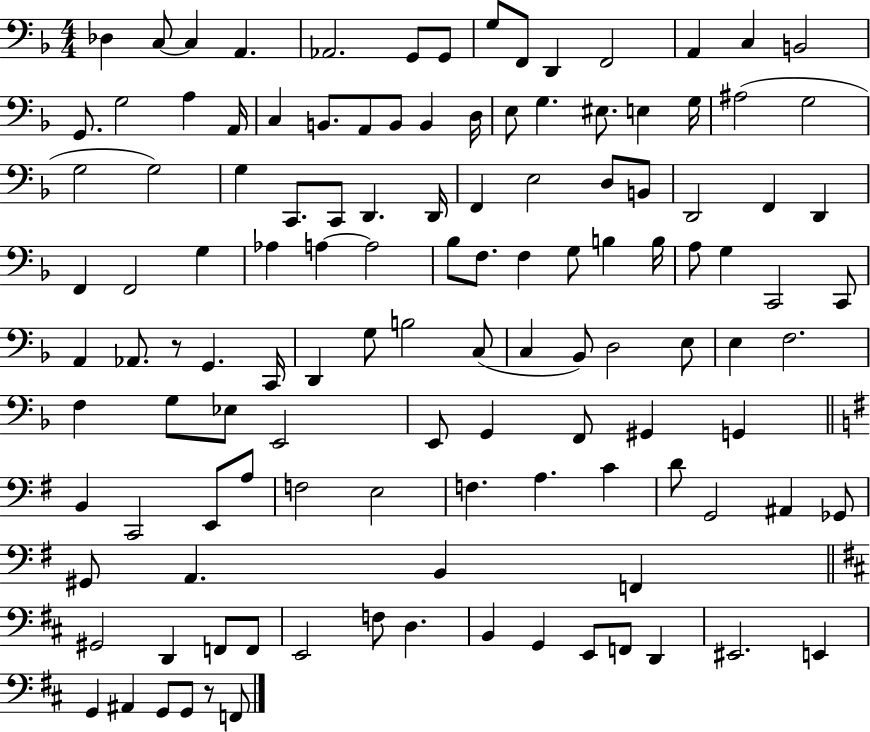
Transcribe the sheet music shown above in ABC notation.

X:1
T:
M:4/4
L:1/8
K:F clef=bass
_D,2 C,- C,2 A,,3 | _A,,6 G,, G,, | G, F,, D,,2 F,,4 | A,,2 C,2 =B,,4 |
G,,3/2 G,4 A,2 A,,/2 | C,2 =B,,3/2 A,, =B,, =B,,2 D,/2 | E, G,3 ^E,3/2 =E,2 G,/2 | (^A,4 G,4 |
G,4 G,4) | G,2 C,,3/2 C,, D,,3 D,,/2 | F,,2 E,4 D, =B,, | D,,4 F,,2 D,,2 |
F,,2 F,,4 G,2 | _A,2 =A,2- =A,4 | B, F,3/2 F,2 G, =B,2 =B,/2 | A, G,2 C,,4 C,, |
A,,2 _A,,3/2 z G,,3 C,,/2 | D,,2 G, =B,4 (C, | C,2 B,,) D,4 E, | E,2 F,6 |
F,2 G, _E, =E,,4 | E,, G,,2 F,, ^G,,2 =G,,2 ||
K:G clef=bass
B,,2 C,,4 E,, A, | =F,4 E,4 | =F,3 A,3 C2 | D G,,4 ^A,,2 _G,, |
^G,, A,,3 B,,2 =F,,2 ||
K:D clef=bass
^G,,4 D,,2 =F,, =F,, | E,,4 =F, D,3 | B,,2 G,,2 E,, =F,, D,,2 | ^E,,6 =E,,2 |
G,,2 ^A,,2 G,, G,, z =F,, |]